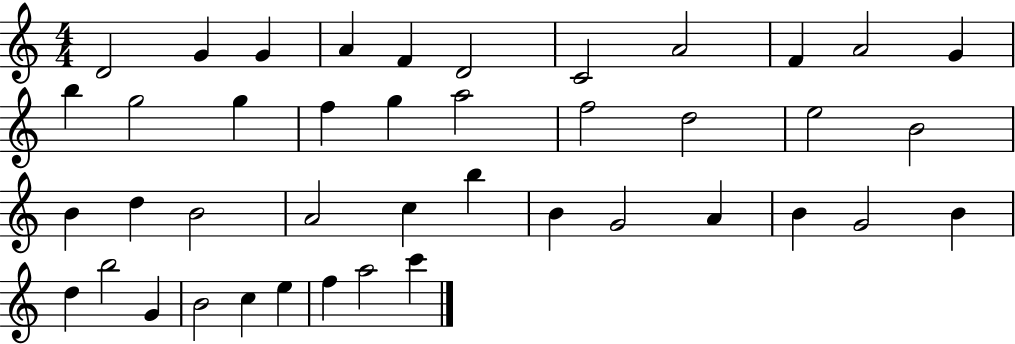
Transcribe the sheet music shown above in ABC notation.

X:1
T:
M:4/4
L:1/8
K:C
D4 G2 G2 | A2 F2 D4 | C4 A4 | F2 A4 G2 |
b2 g4 g2 | f2 g2 a4 | f4 d4 | e4 B4 |
B2 d2 B4 | A4 c2 b2 | B2 G4 A2 | B2 G4 B2 |
d2 b4 G2 | B4 c2 e2 | f2 a4 c'2 |]